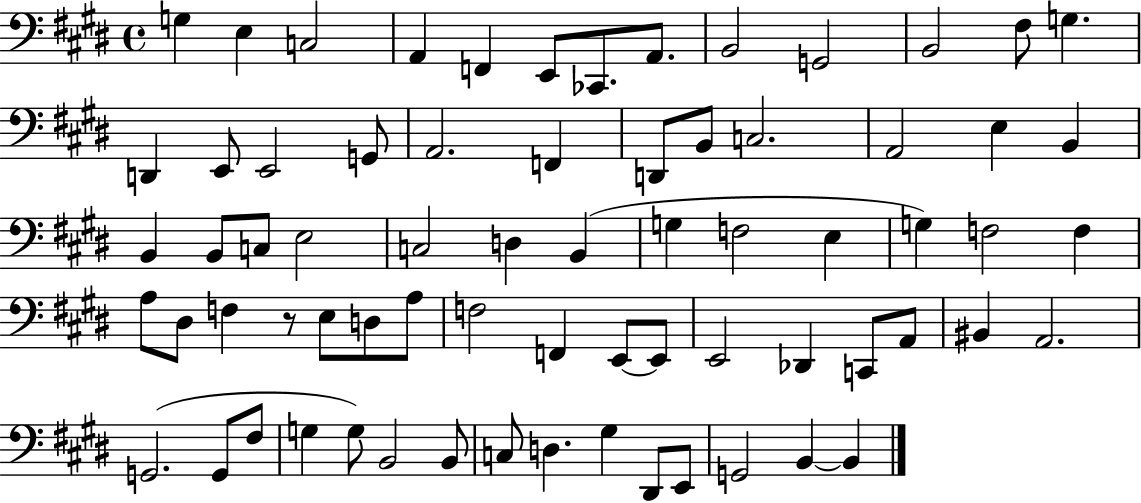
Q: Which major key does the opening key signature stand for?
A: E major